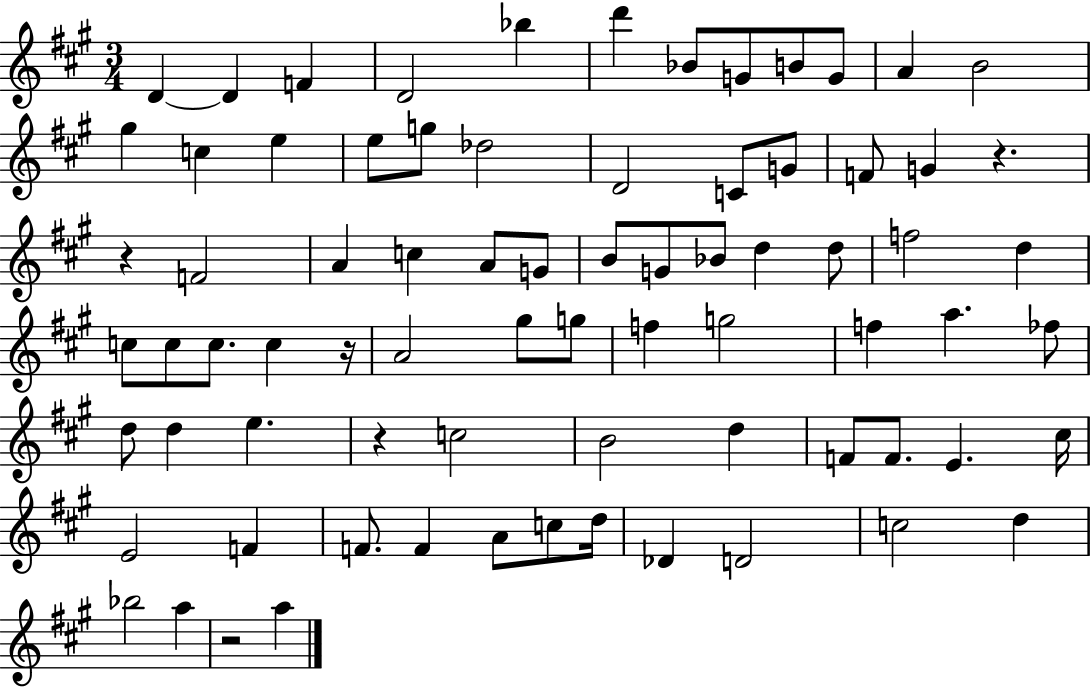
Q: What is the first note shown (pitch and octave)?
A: D4